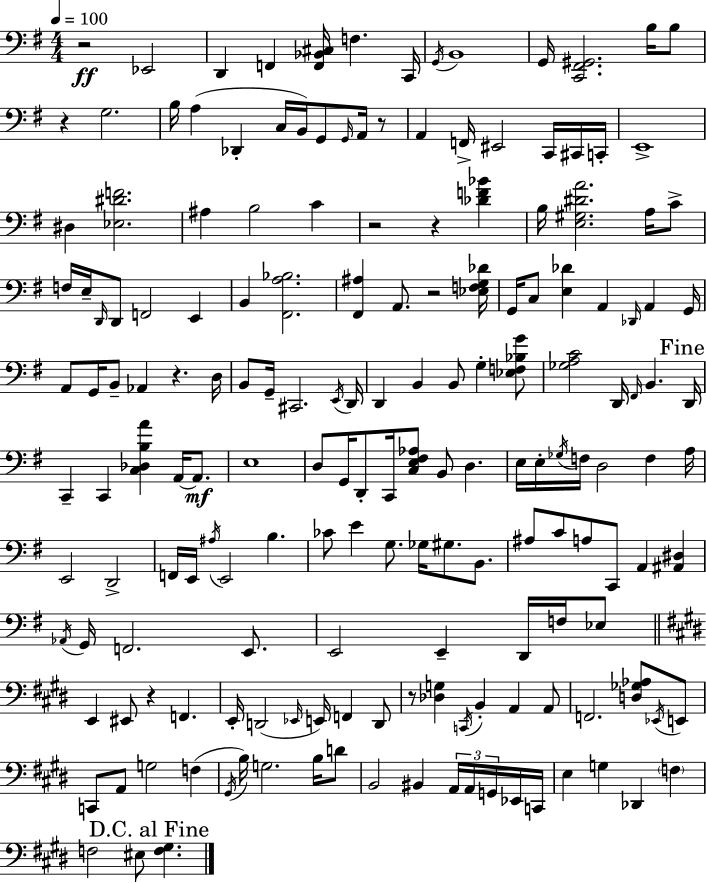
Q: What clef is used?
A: bass